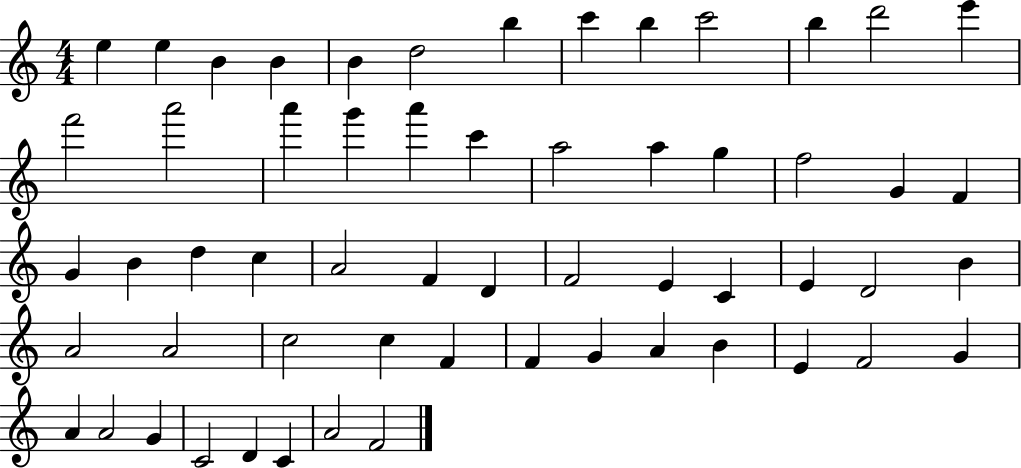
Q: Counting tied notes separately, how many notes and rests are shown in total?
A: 58